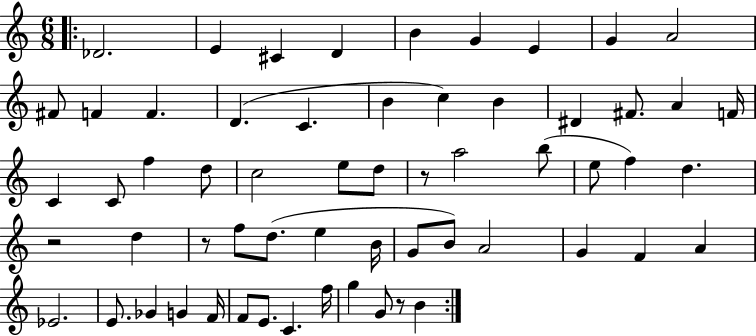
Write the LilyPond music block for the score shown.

{
  \clef treble
  \numericTimeSignature
  \time 6/8
  \key c \major
  \repeat volta 2 { \bar ".|:" des'2. | e'4 cis'4 d'4 | b'4 g'4 e'4 | g'4 a'2 | \break fis'8 f'4 f'4. | d'4.( c'4. | b'4 c''4) b'4 | dis'4 fis'8. a'4 f'16 | \break c'4 c'8 f''4 d''8 | c''2 e''8 d''8 | r8 a''2 b''8( | e''8 f''4) d''4. | \break r2 d''4 | r8 f''8 d''8.( e''4 b'16 | g'8 b'8) a'2 | g'4 f'4 a'4 | \break ees'2. | e'8. ges'4 g'4 f'16 | f'8 e'8. c'4. f''16 | g''4 g'8 r8 b'4 | \break }
}